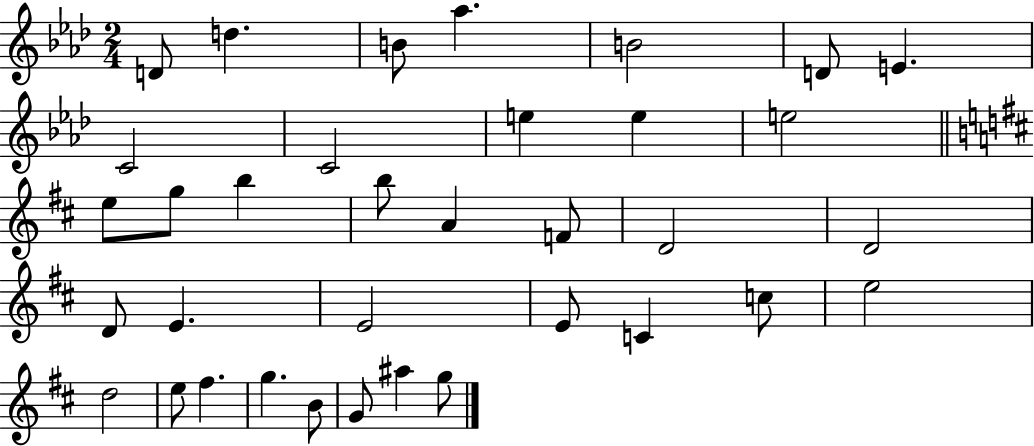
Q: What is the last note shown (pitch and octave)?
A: G5